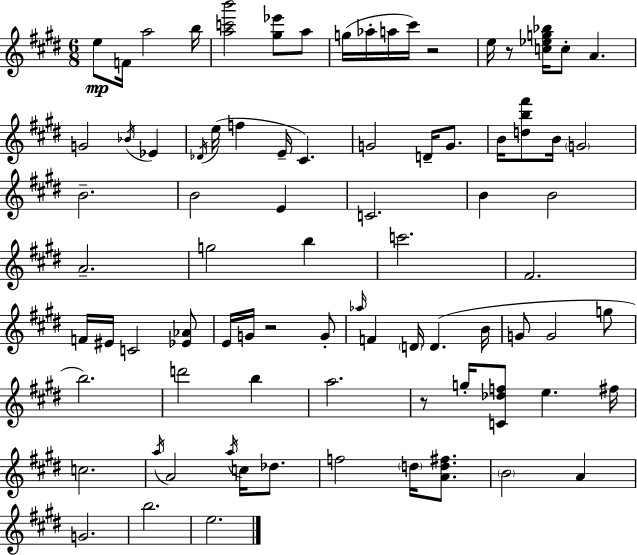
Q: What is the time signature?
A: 6/8